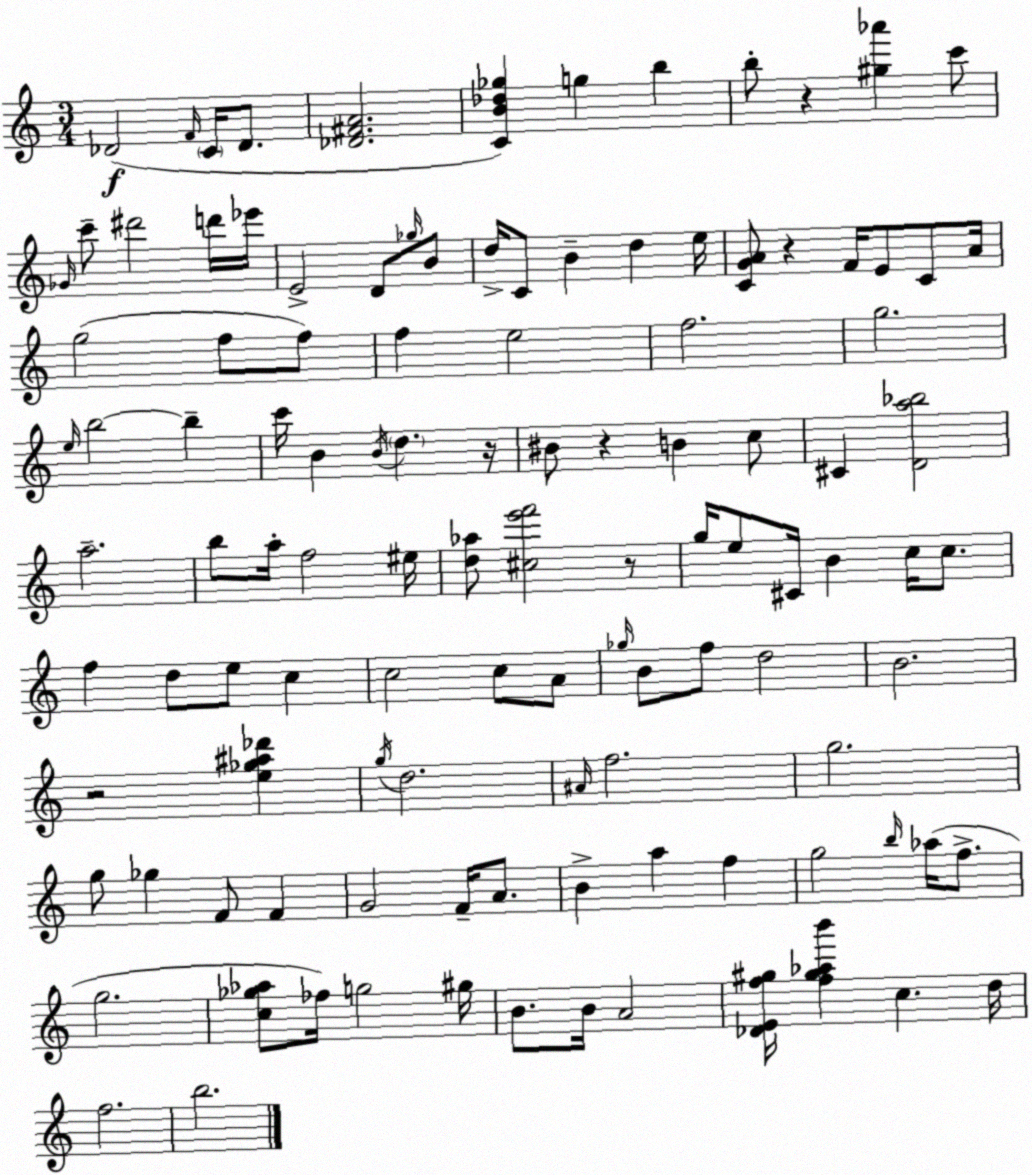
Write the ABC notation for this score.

X:1
T:
M:3/4
L:1/8
K:C
(!f!_D4 {F/2} C/2 _D3/2 | [_D^FA]6 | [CB_d_g]2) =g2 b2 | .b z2 [^g_a']2 c' |
{_G/2} !tenuto!c' ^d'4 =d'/2 _e'/2 | !accent!E4 D {_g/2} B | !accent!d/2 C !tenuto!B2 d2 e/2 | [CGA] z2 F/2 E C A/2 |
(g4 f f) | f2 e4 | f6 | g6 |
{e/2} b4- !tenuto!b2 | c'/2 B2 {/B/2} d3 z/2 | ^B z2 =B2 c | ^C2 [Da_b]4 |
!tenuto!a6 | b .a/2 f4 ^e/2 | [d_a] [^ce'f']4 z | g/2 e ^C/2 B2 =c/2 =c3/2 |
f2 d e c2 | c4 c A | {_g/2} B f d4 | B6 |
z4 [e_g^a_d']2 | {/g/2} d6 | {^A/2} f6 | g6 |
g _g2 F F2 | G4 !tenuto!F/2 A3/2 | !accent!B2 a2 f2 | g4 {b/2} (_a/2 !accent!f3/2 |
g6 | [c_g_a] _f/2) =g4 ^g/2 | B3/2 B/2 A4 | [_DEf^g]/2 [f^g_ab']2 c3 =d/2 |
f6 | b6 |]